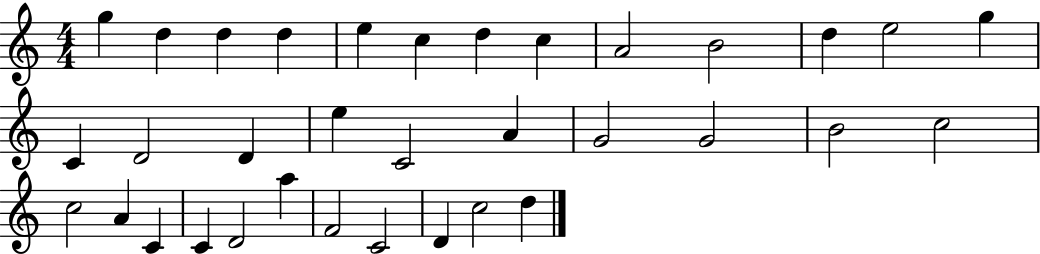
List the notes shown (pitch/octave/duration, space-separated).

G5/q D5/q D5/q D5/q E5/q C5/q D5/q C5/q A4/h B4/h D5/q E5/h G5/q C4/q D4/h D4/q E5/q C4/h A4/q G4/h G4/h B4/h C5/h C5/h A4/q C4/q C4/q D4/h A5/q F4/h C4/h D4/q C5/h D5/q